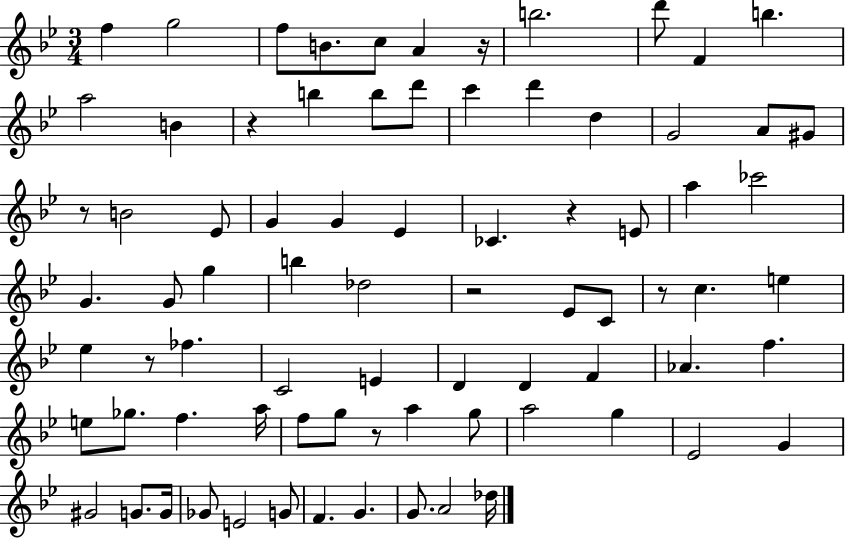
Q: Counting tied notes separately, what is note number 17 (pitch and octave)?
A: D6